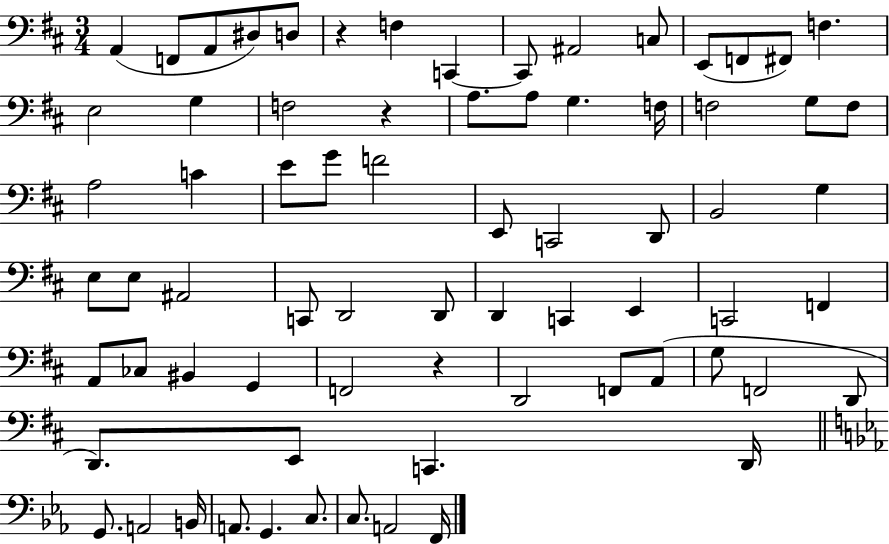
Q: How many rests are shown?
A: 3